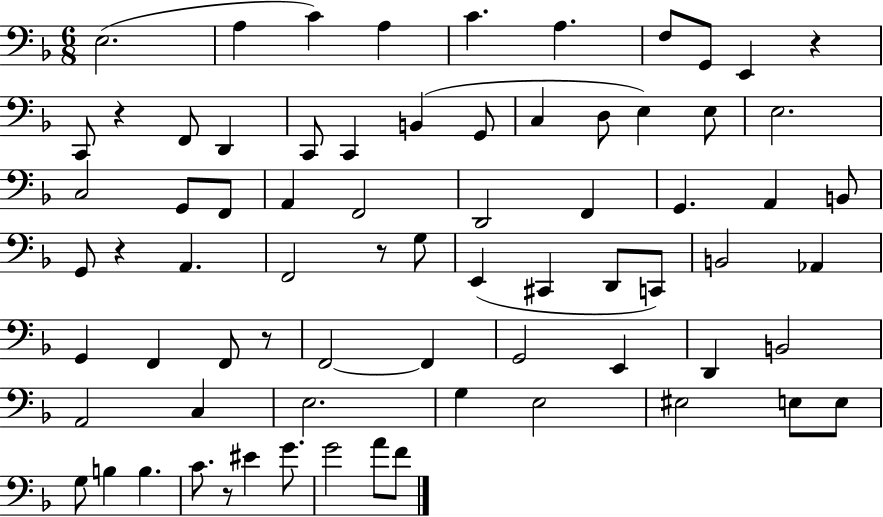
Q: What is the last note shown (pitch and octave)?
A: F4